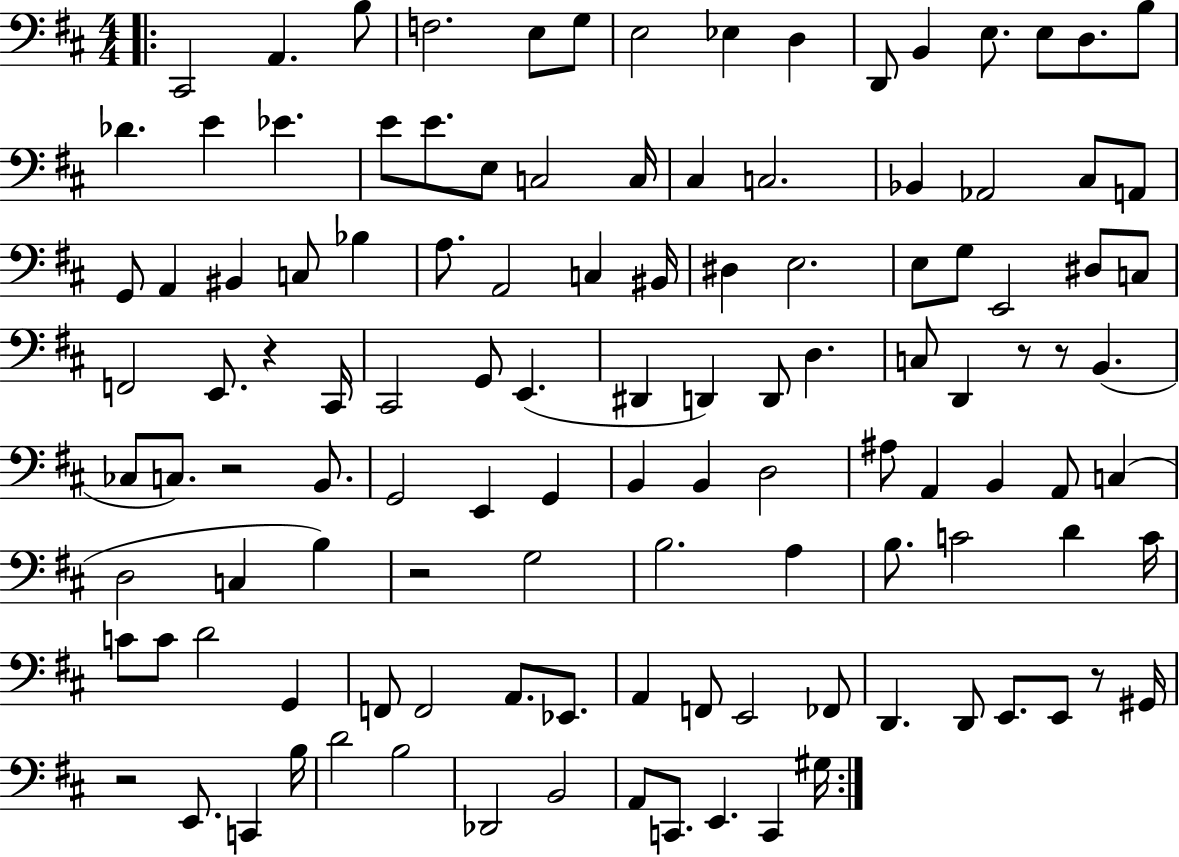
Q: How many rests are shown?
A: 7